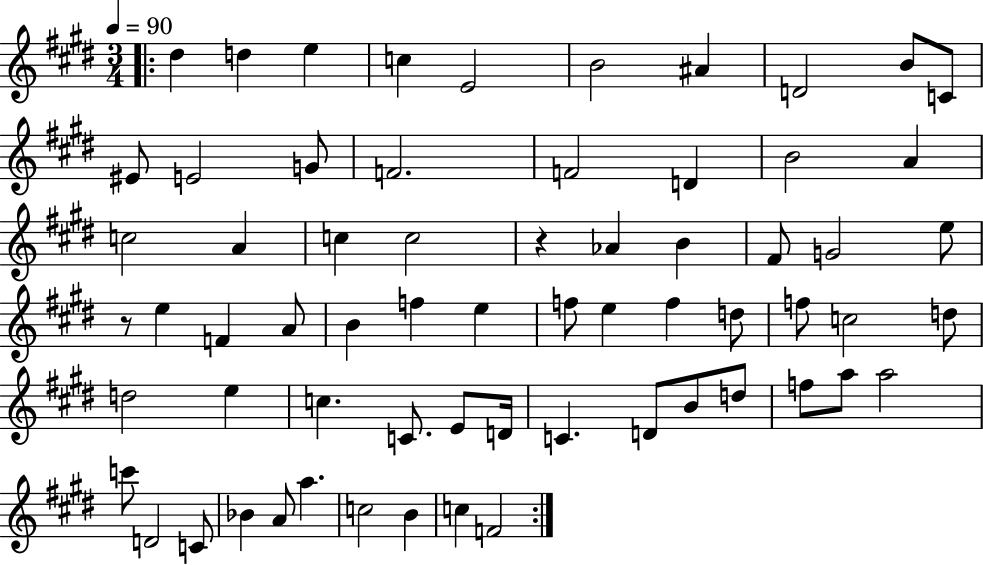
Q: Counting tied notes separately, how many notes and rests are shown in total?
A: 65